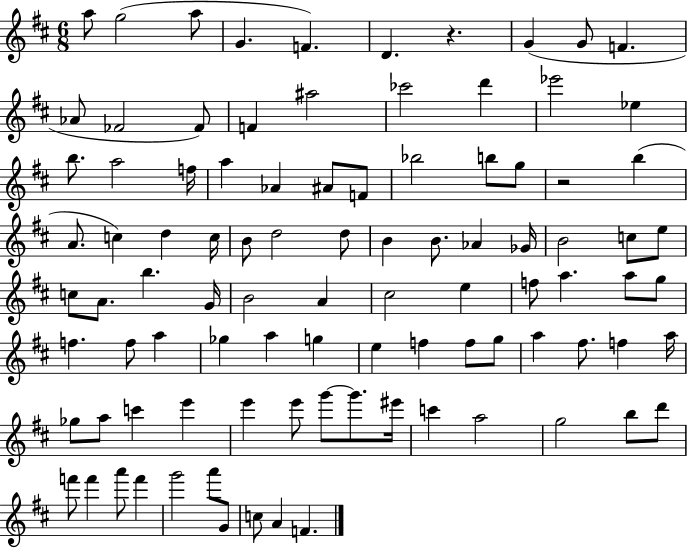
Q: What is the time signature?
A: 6/8